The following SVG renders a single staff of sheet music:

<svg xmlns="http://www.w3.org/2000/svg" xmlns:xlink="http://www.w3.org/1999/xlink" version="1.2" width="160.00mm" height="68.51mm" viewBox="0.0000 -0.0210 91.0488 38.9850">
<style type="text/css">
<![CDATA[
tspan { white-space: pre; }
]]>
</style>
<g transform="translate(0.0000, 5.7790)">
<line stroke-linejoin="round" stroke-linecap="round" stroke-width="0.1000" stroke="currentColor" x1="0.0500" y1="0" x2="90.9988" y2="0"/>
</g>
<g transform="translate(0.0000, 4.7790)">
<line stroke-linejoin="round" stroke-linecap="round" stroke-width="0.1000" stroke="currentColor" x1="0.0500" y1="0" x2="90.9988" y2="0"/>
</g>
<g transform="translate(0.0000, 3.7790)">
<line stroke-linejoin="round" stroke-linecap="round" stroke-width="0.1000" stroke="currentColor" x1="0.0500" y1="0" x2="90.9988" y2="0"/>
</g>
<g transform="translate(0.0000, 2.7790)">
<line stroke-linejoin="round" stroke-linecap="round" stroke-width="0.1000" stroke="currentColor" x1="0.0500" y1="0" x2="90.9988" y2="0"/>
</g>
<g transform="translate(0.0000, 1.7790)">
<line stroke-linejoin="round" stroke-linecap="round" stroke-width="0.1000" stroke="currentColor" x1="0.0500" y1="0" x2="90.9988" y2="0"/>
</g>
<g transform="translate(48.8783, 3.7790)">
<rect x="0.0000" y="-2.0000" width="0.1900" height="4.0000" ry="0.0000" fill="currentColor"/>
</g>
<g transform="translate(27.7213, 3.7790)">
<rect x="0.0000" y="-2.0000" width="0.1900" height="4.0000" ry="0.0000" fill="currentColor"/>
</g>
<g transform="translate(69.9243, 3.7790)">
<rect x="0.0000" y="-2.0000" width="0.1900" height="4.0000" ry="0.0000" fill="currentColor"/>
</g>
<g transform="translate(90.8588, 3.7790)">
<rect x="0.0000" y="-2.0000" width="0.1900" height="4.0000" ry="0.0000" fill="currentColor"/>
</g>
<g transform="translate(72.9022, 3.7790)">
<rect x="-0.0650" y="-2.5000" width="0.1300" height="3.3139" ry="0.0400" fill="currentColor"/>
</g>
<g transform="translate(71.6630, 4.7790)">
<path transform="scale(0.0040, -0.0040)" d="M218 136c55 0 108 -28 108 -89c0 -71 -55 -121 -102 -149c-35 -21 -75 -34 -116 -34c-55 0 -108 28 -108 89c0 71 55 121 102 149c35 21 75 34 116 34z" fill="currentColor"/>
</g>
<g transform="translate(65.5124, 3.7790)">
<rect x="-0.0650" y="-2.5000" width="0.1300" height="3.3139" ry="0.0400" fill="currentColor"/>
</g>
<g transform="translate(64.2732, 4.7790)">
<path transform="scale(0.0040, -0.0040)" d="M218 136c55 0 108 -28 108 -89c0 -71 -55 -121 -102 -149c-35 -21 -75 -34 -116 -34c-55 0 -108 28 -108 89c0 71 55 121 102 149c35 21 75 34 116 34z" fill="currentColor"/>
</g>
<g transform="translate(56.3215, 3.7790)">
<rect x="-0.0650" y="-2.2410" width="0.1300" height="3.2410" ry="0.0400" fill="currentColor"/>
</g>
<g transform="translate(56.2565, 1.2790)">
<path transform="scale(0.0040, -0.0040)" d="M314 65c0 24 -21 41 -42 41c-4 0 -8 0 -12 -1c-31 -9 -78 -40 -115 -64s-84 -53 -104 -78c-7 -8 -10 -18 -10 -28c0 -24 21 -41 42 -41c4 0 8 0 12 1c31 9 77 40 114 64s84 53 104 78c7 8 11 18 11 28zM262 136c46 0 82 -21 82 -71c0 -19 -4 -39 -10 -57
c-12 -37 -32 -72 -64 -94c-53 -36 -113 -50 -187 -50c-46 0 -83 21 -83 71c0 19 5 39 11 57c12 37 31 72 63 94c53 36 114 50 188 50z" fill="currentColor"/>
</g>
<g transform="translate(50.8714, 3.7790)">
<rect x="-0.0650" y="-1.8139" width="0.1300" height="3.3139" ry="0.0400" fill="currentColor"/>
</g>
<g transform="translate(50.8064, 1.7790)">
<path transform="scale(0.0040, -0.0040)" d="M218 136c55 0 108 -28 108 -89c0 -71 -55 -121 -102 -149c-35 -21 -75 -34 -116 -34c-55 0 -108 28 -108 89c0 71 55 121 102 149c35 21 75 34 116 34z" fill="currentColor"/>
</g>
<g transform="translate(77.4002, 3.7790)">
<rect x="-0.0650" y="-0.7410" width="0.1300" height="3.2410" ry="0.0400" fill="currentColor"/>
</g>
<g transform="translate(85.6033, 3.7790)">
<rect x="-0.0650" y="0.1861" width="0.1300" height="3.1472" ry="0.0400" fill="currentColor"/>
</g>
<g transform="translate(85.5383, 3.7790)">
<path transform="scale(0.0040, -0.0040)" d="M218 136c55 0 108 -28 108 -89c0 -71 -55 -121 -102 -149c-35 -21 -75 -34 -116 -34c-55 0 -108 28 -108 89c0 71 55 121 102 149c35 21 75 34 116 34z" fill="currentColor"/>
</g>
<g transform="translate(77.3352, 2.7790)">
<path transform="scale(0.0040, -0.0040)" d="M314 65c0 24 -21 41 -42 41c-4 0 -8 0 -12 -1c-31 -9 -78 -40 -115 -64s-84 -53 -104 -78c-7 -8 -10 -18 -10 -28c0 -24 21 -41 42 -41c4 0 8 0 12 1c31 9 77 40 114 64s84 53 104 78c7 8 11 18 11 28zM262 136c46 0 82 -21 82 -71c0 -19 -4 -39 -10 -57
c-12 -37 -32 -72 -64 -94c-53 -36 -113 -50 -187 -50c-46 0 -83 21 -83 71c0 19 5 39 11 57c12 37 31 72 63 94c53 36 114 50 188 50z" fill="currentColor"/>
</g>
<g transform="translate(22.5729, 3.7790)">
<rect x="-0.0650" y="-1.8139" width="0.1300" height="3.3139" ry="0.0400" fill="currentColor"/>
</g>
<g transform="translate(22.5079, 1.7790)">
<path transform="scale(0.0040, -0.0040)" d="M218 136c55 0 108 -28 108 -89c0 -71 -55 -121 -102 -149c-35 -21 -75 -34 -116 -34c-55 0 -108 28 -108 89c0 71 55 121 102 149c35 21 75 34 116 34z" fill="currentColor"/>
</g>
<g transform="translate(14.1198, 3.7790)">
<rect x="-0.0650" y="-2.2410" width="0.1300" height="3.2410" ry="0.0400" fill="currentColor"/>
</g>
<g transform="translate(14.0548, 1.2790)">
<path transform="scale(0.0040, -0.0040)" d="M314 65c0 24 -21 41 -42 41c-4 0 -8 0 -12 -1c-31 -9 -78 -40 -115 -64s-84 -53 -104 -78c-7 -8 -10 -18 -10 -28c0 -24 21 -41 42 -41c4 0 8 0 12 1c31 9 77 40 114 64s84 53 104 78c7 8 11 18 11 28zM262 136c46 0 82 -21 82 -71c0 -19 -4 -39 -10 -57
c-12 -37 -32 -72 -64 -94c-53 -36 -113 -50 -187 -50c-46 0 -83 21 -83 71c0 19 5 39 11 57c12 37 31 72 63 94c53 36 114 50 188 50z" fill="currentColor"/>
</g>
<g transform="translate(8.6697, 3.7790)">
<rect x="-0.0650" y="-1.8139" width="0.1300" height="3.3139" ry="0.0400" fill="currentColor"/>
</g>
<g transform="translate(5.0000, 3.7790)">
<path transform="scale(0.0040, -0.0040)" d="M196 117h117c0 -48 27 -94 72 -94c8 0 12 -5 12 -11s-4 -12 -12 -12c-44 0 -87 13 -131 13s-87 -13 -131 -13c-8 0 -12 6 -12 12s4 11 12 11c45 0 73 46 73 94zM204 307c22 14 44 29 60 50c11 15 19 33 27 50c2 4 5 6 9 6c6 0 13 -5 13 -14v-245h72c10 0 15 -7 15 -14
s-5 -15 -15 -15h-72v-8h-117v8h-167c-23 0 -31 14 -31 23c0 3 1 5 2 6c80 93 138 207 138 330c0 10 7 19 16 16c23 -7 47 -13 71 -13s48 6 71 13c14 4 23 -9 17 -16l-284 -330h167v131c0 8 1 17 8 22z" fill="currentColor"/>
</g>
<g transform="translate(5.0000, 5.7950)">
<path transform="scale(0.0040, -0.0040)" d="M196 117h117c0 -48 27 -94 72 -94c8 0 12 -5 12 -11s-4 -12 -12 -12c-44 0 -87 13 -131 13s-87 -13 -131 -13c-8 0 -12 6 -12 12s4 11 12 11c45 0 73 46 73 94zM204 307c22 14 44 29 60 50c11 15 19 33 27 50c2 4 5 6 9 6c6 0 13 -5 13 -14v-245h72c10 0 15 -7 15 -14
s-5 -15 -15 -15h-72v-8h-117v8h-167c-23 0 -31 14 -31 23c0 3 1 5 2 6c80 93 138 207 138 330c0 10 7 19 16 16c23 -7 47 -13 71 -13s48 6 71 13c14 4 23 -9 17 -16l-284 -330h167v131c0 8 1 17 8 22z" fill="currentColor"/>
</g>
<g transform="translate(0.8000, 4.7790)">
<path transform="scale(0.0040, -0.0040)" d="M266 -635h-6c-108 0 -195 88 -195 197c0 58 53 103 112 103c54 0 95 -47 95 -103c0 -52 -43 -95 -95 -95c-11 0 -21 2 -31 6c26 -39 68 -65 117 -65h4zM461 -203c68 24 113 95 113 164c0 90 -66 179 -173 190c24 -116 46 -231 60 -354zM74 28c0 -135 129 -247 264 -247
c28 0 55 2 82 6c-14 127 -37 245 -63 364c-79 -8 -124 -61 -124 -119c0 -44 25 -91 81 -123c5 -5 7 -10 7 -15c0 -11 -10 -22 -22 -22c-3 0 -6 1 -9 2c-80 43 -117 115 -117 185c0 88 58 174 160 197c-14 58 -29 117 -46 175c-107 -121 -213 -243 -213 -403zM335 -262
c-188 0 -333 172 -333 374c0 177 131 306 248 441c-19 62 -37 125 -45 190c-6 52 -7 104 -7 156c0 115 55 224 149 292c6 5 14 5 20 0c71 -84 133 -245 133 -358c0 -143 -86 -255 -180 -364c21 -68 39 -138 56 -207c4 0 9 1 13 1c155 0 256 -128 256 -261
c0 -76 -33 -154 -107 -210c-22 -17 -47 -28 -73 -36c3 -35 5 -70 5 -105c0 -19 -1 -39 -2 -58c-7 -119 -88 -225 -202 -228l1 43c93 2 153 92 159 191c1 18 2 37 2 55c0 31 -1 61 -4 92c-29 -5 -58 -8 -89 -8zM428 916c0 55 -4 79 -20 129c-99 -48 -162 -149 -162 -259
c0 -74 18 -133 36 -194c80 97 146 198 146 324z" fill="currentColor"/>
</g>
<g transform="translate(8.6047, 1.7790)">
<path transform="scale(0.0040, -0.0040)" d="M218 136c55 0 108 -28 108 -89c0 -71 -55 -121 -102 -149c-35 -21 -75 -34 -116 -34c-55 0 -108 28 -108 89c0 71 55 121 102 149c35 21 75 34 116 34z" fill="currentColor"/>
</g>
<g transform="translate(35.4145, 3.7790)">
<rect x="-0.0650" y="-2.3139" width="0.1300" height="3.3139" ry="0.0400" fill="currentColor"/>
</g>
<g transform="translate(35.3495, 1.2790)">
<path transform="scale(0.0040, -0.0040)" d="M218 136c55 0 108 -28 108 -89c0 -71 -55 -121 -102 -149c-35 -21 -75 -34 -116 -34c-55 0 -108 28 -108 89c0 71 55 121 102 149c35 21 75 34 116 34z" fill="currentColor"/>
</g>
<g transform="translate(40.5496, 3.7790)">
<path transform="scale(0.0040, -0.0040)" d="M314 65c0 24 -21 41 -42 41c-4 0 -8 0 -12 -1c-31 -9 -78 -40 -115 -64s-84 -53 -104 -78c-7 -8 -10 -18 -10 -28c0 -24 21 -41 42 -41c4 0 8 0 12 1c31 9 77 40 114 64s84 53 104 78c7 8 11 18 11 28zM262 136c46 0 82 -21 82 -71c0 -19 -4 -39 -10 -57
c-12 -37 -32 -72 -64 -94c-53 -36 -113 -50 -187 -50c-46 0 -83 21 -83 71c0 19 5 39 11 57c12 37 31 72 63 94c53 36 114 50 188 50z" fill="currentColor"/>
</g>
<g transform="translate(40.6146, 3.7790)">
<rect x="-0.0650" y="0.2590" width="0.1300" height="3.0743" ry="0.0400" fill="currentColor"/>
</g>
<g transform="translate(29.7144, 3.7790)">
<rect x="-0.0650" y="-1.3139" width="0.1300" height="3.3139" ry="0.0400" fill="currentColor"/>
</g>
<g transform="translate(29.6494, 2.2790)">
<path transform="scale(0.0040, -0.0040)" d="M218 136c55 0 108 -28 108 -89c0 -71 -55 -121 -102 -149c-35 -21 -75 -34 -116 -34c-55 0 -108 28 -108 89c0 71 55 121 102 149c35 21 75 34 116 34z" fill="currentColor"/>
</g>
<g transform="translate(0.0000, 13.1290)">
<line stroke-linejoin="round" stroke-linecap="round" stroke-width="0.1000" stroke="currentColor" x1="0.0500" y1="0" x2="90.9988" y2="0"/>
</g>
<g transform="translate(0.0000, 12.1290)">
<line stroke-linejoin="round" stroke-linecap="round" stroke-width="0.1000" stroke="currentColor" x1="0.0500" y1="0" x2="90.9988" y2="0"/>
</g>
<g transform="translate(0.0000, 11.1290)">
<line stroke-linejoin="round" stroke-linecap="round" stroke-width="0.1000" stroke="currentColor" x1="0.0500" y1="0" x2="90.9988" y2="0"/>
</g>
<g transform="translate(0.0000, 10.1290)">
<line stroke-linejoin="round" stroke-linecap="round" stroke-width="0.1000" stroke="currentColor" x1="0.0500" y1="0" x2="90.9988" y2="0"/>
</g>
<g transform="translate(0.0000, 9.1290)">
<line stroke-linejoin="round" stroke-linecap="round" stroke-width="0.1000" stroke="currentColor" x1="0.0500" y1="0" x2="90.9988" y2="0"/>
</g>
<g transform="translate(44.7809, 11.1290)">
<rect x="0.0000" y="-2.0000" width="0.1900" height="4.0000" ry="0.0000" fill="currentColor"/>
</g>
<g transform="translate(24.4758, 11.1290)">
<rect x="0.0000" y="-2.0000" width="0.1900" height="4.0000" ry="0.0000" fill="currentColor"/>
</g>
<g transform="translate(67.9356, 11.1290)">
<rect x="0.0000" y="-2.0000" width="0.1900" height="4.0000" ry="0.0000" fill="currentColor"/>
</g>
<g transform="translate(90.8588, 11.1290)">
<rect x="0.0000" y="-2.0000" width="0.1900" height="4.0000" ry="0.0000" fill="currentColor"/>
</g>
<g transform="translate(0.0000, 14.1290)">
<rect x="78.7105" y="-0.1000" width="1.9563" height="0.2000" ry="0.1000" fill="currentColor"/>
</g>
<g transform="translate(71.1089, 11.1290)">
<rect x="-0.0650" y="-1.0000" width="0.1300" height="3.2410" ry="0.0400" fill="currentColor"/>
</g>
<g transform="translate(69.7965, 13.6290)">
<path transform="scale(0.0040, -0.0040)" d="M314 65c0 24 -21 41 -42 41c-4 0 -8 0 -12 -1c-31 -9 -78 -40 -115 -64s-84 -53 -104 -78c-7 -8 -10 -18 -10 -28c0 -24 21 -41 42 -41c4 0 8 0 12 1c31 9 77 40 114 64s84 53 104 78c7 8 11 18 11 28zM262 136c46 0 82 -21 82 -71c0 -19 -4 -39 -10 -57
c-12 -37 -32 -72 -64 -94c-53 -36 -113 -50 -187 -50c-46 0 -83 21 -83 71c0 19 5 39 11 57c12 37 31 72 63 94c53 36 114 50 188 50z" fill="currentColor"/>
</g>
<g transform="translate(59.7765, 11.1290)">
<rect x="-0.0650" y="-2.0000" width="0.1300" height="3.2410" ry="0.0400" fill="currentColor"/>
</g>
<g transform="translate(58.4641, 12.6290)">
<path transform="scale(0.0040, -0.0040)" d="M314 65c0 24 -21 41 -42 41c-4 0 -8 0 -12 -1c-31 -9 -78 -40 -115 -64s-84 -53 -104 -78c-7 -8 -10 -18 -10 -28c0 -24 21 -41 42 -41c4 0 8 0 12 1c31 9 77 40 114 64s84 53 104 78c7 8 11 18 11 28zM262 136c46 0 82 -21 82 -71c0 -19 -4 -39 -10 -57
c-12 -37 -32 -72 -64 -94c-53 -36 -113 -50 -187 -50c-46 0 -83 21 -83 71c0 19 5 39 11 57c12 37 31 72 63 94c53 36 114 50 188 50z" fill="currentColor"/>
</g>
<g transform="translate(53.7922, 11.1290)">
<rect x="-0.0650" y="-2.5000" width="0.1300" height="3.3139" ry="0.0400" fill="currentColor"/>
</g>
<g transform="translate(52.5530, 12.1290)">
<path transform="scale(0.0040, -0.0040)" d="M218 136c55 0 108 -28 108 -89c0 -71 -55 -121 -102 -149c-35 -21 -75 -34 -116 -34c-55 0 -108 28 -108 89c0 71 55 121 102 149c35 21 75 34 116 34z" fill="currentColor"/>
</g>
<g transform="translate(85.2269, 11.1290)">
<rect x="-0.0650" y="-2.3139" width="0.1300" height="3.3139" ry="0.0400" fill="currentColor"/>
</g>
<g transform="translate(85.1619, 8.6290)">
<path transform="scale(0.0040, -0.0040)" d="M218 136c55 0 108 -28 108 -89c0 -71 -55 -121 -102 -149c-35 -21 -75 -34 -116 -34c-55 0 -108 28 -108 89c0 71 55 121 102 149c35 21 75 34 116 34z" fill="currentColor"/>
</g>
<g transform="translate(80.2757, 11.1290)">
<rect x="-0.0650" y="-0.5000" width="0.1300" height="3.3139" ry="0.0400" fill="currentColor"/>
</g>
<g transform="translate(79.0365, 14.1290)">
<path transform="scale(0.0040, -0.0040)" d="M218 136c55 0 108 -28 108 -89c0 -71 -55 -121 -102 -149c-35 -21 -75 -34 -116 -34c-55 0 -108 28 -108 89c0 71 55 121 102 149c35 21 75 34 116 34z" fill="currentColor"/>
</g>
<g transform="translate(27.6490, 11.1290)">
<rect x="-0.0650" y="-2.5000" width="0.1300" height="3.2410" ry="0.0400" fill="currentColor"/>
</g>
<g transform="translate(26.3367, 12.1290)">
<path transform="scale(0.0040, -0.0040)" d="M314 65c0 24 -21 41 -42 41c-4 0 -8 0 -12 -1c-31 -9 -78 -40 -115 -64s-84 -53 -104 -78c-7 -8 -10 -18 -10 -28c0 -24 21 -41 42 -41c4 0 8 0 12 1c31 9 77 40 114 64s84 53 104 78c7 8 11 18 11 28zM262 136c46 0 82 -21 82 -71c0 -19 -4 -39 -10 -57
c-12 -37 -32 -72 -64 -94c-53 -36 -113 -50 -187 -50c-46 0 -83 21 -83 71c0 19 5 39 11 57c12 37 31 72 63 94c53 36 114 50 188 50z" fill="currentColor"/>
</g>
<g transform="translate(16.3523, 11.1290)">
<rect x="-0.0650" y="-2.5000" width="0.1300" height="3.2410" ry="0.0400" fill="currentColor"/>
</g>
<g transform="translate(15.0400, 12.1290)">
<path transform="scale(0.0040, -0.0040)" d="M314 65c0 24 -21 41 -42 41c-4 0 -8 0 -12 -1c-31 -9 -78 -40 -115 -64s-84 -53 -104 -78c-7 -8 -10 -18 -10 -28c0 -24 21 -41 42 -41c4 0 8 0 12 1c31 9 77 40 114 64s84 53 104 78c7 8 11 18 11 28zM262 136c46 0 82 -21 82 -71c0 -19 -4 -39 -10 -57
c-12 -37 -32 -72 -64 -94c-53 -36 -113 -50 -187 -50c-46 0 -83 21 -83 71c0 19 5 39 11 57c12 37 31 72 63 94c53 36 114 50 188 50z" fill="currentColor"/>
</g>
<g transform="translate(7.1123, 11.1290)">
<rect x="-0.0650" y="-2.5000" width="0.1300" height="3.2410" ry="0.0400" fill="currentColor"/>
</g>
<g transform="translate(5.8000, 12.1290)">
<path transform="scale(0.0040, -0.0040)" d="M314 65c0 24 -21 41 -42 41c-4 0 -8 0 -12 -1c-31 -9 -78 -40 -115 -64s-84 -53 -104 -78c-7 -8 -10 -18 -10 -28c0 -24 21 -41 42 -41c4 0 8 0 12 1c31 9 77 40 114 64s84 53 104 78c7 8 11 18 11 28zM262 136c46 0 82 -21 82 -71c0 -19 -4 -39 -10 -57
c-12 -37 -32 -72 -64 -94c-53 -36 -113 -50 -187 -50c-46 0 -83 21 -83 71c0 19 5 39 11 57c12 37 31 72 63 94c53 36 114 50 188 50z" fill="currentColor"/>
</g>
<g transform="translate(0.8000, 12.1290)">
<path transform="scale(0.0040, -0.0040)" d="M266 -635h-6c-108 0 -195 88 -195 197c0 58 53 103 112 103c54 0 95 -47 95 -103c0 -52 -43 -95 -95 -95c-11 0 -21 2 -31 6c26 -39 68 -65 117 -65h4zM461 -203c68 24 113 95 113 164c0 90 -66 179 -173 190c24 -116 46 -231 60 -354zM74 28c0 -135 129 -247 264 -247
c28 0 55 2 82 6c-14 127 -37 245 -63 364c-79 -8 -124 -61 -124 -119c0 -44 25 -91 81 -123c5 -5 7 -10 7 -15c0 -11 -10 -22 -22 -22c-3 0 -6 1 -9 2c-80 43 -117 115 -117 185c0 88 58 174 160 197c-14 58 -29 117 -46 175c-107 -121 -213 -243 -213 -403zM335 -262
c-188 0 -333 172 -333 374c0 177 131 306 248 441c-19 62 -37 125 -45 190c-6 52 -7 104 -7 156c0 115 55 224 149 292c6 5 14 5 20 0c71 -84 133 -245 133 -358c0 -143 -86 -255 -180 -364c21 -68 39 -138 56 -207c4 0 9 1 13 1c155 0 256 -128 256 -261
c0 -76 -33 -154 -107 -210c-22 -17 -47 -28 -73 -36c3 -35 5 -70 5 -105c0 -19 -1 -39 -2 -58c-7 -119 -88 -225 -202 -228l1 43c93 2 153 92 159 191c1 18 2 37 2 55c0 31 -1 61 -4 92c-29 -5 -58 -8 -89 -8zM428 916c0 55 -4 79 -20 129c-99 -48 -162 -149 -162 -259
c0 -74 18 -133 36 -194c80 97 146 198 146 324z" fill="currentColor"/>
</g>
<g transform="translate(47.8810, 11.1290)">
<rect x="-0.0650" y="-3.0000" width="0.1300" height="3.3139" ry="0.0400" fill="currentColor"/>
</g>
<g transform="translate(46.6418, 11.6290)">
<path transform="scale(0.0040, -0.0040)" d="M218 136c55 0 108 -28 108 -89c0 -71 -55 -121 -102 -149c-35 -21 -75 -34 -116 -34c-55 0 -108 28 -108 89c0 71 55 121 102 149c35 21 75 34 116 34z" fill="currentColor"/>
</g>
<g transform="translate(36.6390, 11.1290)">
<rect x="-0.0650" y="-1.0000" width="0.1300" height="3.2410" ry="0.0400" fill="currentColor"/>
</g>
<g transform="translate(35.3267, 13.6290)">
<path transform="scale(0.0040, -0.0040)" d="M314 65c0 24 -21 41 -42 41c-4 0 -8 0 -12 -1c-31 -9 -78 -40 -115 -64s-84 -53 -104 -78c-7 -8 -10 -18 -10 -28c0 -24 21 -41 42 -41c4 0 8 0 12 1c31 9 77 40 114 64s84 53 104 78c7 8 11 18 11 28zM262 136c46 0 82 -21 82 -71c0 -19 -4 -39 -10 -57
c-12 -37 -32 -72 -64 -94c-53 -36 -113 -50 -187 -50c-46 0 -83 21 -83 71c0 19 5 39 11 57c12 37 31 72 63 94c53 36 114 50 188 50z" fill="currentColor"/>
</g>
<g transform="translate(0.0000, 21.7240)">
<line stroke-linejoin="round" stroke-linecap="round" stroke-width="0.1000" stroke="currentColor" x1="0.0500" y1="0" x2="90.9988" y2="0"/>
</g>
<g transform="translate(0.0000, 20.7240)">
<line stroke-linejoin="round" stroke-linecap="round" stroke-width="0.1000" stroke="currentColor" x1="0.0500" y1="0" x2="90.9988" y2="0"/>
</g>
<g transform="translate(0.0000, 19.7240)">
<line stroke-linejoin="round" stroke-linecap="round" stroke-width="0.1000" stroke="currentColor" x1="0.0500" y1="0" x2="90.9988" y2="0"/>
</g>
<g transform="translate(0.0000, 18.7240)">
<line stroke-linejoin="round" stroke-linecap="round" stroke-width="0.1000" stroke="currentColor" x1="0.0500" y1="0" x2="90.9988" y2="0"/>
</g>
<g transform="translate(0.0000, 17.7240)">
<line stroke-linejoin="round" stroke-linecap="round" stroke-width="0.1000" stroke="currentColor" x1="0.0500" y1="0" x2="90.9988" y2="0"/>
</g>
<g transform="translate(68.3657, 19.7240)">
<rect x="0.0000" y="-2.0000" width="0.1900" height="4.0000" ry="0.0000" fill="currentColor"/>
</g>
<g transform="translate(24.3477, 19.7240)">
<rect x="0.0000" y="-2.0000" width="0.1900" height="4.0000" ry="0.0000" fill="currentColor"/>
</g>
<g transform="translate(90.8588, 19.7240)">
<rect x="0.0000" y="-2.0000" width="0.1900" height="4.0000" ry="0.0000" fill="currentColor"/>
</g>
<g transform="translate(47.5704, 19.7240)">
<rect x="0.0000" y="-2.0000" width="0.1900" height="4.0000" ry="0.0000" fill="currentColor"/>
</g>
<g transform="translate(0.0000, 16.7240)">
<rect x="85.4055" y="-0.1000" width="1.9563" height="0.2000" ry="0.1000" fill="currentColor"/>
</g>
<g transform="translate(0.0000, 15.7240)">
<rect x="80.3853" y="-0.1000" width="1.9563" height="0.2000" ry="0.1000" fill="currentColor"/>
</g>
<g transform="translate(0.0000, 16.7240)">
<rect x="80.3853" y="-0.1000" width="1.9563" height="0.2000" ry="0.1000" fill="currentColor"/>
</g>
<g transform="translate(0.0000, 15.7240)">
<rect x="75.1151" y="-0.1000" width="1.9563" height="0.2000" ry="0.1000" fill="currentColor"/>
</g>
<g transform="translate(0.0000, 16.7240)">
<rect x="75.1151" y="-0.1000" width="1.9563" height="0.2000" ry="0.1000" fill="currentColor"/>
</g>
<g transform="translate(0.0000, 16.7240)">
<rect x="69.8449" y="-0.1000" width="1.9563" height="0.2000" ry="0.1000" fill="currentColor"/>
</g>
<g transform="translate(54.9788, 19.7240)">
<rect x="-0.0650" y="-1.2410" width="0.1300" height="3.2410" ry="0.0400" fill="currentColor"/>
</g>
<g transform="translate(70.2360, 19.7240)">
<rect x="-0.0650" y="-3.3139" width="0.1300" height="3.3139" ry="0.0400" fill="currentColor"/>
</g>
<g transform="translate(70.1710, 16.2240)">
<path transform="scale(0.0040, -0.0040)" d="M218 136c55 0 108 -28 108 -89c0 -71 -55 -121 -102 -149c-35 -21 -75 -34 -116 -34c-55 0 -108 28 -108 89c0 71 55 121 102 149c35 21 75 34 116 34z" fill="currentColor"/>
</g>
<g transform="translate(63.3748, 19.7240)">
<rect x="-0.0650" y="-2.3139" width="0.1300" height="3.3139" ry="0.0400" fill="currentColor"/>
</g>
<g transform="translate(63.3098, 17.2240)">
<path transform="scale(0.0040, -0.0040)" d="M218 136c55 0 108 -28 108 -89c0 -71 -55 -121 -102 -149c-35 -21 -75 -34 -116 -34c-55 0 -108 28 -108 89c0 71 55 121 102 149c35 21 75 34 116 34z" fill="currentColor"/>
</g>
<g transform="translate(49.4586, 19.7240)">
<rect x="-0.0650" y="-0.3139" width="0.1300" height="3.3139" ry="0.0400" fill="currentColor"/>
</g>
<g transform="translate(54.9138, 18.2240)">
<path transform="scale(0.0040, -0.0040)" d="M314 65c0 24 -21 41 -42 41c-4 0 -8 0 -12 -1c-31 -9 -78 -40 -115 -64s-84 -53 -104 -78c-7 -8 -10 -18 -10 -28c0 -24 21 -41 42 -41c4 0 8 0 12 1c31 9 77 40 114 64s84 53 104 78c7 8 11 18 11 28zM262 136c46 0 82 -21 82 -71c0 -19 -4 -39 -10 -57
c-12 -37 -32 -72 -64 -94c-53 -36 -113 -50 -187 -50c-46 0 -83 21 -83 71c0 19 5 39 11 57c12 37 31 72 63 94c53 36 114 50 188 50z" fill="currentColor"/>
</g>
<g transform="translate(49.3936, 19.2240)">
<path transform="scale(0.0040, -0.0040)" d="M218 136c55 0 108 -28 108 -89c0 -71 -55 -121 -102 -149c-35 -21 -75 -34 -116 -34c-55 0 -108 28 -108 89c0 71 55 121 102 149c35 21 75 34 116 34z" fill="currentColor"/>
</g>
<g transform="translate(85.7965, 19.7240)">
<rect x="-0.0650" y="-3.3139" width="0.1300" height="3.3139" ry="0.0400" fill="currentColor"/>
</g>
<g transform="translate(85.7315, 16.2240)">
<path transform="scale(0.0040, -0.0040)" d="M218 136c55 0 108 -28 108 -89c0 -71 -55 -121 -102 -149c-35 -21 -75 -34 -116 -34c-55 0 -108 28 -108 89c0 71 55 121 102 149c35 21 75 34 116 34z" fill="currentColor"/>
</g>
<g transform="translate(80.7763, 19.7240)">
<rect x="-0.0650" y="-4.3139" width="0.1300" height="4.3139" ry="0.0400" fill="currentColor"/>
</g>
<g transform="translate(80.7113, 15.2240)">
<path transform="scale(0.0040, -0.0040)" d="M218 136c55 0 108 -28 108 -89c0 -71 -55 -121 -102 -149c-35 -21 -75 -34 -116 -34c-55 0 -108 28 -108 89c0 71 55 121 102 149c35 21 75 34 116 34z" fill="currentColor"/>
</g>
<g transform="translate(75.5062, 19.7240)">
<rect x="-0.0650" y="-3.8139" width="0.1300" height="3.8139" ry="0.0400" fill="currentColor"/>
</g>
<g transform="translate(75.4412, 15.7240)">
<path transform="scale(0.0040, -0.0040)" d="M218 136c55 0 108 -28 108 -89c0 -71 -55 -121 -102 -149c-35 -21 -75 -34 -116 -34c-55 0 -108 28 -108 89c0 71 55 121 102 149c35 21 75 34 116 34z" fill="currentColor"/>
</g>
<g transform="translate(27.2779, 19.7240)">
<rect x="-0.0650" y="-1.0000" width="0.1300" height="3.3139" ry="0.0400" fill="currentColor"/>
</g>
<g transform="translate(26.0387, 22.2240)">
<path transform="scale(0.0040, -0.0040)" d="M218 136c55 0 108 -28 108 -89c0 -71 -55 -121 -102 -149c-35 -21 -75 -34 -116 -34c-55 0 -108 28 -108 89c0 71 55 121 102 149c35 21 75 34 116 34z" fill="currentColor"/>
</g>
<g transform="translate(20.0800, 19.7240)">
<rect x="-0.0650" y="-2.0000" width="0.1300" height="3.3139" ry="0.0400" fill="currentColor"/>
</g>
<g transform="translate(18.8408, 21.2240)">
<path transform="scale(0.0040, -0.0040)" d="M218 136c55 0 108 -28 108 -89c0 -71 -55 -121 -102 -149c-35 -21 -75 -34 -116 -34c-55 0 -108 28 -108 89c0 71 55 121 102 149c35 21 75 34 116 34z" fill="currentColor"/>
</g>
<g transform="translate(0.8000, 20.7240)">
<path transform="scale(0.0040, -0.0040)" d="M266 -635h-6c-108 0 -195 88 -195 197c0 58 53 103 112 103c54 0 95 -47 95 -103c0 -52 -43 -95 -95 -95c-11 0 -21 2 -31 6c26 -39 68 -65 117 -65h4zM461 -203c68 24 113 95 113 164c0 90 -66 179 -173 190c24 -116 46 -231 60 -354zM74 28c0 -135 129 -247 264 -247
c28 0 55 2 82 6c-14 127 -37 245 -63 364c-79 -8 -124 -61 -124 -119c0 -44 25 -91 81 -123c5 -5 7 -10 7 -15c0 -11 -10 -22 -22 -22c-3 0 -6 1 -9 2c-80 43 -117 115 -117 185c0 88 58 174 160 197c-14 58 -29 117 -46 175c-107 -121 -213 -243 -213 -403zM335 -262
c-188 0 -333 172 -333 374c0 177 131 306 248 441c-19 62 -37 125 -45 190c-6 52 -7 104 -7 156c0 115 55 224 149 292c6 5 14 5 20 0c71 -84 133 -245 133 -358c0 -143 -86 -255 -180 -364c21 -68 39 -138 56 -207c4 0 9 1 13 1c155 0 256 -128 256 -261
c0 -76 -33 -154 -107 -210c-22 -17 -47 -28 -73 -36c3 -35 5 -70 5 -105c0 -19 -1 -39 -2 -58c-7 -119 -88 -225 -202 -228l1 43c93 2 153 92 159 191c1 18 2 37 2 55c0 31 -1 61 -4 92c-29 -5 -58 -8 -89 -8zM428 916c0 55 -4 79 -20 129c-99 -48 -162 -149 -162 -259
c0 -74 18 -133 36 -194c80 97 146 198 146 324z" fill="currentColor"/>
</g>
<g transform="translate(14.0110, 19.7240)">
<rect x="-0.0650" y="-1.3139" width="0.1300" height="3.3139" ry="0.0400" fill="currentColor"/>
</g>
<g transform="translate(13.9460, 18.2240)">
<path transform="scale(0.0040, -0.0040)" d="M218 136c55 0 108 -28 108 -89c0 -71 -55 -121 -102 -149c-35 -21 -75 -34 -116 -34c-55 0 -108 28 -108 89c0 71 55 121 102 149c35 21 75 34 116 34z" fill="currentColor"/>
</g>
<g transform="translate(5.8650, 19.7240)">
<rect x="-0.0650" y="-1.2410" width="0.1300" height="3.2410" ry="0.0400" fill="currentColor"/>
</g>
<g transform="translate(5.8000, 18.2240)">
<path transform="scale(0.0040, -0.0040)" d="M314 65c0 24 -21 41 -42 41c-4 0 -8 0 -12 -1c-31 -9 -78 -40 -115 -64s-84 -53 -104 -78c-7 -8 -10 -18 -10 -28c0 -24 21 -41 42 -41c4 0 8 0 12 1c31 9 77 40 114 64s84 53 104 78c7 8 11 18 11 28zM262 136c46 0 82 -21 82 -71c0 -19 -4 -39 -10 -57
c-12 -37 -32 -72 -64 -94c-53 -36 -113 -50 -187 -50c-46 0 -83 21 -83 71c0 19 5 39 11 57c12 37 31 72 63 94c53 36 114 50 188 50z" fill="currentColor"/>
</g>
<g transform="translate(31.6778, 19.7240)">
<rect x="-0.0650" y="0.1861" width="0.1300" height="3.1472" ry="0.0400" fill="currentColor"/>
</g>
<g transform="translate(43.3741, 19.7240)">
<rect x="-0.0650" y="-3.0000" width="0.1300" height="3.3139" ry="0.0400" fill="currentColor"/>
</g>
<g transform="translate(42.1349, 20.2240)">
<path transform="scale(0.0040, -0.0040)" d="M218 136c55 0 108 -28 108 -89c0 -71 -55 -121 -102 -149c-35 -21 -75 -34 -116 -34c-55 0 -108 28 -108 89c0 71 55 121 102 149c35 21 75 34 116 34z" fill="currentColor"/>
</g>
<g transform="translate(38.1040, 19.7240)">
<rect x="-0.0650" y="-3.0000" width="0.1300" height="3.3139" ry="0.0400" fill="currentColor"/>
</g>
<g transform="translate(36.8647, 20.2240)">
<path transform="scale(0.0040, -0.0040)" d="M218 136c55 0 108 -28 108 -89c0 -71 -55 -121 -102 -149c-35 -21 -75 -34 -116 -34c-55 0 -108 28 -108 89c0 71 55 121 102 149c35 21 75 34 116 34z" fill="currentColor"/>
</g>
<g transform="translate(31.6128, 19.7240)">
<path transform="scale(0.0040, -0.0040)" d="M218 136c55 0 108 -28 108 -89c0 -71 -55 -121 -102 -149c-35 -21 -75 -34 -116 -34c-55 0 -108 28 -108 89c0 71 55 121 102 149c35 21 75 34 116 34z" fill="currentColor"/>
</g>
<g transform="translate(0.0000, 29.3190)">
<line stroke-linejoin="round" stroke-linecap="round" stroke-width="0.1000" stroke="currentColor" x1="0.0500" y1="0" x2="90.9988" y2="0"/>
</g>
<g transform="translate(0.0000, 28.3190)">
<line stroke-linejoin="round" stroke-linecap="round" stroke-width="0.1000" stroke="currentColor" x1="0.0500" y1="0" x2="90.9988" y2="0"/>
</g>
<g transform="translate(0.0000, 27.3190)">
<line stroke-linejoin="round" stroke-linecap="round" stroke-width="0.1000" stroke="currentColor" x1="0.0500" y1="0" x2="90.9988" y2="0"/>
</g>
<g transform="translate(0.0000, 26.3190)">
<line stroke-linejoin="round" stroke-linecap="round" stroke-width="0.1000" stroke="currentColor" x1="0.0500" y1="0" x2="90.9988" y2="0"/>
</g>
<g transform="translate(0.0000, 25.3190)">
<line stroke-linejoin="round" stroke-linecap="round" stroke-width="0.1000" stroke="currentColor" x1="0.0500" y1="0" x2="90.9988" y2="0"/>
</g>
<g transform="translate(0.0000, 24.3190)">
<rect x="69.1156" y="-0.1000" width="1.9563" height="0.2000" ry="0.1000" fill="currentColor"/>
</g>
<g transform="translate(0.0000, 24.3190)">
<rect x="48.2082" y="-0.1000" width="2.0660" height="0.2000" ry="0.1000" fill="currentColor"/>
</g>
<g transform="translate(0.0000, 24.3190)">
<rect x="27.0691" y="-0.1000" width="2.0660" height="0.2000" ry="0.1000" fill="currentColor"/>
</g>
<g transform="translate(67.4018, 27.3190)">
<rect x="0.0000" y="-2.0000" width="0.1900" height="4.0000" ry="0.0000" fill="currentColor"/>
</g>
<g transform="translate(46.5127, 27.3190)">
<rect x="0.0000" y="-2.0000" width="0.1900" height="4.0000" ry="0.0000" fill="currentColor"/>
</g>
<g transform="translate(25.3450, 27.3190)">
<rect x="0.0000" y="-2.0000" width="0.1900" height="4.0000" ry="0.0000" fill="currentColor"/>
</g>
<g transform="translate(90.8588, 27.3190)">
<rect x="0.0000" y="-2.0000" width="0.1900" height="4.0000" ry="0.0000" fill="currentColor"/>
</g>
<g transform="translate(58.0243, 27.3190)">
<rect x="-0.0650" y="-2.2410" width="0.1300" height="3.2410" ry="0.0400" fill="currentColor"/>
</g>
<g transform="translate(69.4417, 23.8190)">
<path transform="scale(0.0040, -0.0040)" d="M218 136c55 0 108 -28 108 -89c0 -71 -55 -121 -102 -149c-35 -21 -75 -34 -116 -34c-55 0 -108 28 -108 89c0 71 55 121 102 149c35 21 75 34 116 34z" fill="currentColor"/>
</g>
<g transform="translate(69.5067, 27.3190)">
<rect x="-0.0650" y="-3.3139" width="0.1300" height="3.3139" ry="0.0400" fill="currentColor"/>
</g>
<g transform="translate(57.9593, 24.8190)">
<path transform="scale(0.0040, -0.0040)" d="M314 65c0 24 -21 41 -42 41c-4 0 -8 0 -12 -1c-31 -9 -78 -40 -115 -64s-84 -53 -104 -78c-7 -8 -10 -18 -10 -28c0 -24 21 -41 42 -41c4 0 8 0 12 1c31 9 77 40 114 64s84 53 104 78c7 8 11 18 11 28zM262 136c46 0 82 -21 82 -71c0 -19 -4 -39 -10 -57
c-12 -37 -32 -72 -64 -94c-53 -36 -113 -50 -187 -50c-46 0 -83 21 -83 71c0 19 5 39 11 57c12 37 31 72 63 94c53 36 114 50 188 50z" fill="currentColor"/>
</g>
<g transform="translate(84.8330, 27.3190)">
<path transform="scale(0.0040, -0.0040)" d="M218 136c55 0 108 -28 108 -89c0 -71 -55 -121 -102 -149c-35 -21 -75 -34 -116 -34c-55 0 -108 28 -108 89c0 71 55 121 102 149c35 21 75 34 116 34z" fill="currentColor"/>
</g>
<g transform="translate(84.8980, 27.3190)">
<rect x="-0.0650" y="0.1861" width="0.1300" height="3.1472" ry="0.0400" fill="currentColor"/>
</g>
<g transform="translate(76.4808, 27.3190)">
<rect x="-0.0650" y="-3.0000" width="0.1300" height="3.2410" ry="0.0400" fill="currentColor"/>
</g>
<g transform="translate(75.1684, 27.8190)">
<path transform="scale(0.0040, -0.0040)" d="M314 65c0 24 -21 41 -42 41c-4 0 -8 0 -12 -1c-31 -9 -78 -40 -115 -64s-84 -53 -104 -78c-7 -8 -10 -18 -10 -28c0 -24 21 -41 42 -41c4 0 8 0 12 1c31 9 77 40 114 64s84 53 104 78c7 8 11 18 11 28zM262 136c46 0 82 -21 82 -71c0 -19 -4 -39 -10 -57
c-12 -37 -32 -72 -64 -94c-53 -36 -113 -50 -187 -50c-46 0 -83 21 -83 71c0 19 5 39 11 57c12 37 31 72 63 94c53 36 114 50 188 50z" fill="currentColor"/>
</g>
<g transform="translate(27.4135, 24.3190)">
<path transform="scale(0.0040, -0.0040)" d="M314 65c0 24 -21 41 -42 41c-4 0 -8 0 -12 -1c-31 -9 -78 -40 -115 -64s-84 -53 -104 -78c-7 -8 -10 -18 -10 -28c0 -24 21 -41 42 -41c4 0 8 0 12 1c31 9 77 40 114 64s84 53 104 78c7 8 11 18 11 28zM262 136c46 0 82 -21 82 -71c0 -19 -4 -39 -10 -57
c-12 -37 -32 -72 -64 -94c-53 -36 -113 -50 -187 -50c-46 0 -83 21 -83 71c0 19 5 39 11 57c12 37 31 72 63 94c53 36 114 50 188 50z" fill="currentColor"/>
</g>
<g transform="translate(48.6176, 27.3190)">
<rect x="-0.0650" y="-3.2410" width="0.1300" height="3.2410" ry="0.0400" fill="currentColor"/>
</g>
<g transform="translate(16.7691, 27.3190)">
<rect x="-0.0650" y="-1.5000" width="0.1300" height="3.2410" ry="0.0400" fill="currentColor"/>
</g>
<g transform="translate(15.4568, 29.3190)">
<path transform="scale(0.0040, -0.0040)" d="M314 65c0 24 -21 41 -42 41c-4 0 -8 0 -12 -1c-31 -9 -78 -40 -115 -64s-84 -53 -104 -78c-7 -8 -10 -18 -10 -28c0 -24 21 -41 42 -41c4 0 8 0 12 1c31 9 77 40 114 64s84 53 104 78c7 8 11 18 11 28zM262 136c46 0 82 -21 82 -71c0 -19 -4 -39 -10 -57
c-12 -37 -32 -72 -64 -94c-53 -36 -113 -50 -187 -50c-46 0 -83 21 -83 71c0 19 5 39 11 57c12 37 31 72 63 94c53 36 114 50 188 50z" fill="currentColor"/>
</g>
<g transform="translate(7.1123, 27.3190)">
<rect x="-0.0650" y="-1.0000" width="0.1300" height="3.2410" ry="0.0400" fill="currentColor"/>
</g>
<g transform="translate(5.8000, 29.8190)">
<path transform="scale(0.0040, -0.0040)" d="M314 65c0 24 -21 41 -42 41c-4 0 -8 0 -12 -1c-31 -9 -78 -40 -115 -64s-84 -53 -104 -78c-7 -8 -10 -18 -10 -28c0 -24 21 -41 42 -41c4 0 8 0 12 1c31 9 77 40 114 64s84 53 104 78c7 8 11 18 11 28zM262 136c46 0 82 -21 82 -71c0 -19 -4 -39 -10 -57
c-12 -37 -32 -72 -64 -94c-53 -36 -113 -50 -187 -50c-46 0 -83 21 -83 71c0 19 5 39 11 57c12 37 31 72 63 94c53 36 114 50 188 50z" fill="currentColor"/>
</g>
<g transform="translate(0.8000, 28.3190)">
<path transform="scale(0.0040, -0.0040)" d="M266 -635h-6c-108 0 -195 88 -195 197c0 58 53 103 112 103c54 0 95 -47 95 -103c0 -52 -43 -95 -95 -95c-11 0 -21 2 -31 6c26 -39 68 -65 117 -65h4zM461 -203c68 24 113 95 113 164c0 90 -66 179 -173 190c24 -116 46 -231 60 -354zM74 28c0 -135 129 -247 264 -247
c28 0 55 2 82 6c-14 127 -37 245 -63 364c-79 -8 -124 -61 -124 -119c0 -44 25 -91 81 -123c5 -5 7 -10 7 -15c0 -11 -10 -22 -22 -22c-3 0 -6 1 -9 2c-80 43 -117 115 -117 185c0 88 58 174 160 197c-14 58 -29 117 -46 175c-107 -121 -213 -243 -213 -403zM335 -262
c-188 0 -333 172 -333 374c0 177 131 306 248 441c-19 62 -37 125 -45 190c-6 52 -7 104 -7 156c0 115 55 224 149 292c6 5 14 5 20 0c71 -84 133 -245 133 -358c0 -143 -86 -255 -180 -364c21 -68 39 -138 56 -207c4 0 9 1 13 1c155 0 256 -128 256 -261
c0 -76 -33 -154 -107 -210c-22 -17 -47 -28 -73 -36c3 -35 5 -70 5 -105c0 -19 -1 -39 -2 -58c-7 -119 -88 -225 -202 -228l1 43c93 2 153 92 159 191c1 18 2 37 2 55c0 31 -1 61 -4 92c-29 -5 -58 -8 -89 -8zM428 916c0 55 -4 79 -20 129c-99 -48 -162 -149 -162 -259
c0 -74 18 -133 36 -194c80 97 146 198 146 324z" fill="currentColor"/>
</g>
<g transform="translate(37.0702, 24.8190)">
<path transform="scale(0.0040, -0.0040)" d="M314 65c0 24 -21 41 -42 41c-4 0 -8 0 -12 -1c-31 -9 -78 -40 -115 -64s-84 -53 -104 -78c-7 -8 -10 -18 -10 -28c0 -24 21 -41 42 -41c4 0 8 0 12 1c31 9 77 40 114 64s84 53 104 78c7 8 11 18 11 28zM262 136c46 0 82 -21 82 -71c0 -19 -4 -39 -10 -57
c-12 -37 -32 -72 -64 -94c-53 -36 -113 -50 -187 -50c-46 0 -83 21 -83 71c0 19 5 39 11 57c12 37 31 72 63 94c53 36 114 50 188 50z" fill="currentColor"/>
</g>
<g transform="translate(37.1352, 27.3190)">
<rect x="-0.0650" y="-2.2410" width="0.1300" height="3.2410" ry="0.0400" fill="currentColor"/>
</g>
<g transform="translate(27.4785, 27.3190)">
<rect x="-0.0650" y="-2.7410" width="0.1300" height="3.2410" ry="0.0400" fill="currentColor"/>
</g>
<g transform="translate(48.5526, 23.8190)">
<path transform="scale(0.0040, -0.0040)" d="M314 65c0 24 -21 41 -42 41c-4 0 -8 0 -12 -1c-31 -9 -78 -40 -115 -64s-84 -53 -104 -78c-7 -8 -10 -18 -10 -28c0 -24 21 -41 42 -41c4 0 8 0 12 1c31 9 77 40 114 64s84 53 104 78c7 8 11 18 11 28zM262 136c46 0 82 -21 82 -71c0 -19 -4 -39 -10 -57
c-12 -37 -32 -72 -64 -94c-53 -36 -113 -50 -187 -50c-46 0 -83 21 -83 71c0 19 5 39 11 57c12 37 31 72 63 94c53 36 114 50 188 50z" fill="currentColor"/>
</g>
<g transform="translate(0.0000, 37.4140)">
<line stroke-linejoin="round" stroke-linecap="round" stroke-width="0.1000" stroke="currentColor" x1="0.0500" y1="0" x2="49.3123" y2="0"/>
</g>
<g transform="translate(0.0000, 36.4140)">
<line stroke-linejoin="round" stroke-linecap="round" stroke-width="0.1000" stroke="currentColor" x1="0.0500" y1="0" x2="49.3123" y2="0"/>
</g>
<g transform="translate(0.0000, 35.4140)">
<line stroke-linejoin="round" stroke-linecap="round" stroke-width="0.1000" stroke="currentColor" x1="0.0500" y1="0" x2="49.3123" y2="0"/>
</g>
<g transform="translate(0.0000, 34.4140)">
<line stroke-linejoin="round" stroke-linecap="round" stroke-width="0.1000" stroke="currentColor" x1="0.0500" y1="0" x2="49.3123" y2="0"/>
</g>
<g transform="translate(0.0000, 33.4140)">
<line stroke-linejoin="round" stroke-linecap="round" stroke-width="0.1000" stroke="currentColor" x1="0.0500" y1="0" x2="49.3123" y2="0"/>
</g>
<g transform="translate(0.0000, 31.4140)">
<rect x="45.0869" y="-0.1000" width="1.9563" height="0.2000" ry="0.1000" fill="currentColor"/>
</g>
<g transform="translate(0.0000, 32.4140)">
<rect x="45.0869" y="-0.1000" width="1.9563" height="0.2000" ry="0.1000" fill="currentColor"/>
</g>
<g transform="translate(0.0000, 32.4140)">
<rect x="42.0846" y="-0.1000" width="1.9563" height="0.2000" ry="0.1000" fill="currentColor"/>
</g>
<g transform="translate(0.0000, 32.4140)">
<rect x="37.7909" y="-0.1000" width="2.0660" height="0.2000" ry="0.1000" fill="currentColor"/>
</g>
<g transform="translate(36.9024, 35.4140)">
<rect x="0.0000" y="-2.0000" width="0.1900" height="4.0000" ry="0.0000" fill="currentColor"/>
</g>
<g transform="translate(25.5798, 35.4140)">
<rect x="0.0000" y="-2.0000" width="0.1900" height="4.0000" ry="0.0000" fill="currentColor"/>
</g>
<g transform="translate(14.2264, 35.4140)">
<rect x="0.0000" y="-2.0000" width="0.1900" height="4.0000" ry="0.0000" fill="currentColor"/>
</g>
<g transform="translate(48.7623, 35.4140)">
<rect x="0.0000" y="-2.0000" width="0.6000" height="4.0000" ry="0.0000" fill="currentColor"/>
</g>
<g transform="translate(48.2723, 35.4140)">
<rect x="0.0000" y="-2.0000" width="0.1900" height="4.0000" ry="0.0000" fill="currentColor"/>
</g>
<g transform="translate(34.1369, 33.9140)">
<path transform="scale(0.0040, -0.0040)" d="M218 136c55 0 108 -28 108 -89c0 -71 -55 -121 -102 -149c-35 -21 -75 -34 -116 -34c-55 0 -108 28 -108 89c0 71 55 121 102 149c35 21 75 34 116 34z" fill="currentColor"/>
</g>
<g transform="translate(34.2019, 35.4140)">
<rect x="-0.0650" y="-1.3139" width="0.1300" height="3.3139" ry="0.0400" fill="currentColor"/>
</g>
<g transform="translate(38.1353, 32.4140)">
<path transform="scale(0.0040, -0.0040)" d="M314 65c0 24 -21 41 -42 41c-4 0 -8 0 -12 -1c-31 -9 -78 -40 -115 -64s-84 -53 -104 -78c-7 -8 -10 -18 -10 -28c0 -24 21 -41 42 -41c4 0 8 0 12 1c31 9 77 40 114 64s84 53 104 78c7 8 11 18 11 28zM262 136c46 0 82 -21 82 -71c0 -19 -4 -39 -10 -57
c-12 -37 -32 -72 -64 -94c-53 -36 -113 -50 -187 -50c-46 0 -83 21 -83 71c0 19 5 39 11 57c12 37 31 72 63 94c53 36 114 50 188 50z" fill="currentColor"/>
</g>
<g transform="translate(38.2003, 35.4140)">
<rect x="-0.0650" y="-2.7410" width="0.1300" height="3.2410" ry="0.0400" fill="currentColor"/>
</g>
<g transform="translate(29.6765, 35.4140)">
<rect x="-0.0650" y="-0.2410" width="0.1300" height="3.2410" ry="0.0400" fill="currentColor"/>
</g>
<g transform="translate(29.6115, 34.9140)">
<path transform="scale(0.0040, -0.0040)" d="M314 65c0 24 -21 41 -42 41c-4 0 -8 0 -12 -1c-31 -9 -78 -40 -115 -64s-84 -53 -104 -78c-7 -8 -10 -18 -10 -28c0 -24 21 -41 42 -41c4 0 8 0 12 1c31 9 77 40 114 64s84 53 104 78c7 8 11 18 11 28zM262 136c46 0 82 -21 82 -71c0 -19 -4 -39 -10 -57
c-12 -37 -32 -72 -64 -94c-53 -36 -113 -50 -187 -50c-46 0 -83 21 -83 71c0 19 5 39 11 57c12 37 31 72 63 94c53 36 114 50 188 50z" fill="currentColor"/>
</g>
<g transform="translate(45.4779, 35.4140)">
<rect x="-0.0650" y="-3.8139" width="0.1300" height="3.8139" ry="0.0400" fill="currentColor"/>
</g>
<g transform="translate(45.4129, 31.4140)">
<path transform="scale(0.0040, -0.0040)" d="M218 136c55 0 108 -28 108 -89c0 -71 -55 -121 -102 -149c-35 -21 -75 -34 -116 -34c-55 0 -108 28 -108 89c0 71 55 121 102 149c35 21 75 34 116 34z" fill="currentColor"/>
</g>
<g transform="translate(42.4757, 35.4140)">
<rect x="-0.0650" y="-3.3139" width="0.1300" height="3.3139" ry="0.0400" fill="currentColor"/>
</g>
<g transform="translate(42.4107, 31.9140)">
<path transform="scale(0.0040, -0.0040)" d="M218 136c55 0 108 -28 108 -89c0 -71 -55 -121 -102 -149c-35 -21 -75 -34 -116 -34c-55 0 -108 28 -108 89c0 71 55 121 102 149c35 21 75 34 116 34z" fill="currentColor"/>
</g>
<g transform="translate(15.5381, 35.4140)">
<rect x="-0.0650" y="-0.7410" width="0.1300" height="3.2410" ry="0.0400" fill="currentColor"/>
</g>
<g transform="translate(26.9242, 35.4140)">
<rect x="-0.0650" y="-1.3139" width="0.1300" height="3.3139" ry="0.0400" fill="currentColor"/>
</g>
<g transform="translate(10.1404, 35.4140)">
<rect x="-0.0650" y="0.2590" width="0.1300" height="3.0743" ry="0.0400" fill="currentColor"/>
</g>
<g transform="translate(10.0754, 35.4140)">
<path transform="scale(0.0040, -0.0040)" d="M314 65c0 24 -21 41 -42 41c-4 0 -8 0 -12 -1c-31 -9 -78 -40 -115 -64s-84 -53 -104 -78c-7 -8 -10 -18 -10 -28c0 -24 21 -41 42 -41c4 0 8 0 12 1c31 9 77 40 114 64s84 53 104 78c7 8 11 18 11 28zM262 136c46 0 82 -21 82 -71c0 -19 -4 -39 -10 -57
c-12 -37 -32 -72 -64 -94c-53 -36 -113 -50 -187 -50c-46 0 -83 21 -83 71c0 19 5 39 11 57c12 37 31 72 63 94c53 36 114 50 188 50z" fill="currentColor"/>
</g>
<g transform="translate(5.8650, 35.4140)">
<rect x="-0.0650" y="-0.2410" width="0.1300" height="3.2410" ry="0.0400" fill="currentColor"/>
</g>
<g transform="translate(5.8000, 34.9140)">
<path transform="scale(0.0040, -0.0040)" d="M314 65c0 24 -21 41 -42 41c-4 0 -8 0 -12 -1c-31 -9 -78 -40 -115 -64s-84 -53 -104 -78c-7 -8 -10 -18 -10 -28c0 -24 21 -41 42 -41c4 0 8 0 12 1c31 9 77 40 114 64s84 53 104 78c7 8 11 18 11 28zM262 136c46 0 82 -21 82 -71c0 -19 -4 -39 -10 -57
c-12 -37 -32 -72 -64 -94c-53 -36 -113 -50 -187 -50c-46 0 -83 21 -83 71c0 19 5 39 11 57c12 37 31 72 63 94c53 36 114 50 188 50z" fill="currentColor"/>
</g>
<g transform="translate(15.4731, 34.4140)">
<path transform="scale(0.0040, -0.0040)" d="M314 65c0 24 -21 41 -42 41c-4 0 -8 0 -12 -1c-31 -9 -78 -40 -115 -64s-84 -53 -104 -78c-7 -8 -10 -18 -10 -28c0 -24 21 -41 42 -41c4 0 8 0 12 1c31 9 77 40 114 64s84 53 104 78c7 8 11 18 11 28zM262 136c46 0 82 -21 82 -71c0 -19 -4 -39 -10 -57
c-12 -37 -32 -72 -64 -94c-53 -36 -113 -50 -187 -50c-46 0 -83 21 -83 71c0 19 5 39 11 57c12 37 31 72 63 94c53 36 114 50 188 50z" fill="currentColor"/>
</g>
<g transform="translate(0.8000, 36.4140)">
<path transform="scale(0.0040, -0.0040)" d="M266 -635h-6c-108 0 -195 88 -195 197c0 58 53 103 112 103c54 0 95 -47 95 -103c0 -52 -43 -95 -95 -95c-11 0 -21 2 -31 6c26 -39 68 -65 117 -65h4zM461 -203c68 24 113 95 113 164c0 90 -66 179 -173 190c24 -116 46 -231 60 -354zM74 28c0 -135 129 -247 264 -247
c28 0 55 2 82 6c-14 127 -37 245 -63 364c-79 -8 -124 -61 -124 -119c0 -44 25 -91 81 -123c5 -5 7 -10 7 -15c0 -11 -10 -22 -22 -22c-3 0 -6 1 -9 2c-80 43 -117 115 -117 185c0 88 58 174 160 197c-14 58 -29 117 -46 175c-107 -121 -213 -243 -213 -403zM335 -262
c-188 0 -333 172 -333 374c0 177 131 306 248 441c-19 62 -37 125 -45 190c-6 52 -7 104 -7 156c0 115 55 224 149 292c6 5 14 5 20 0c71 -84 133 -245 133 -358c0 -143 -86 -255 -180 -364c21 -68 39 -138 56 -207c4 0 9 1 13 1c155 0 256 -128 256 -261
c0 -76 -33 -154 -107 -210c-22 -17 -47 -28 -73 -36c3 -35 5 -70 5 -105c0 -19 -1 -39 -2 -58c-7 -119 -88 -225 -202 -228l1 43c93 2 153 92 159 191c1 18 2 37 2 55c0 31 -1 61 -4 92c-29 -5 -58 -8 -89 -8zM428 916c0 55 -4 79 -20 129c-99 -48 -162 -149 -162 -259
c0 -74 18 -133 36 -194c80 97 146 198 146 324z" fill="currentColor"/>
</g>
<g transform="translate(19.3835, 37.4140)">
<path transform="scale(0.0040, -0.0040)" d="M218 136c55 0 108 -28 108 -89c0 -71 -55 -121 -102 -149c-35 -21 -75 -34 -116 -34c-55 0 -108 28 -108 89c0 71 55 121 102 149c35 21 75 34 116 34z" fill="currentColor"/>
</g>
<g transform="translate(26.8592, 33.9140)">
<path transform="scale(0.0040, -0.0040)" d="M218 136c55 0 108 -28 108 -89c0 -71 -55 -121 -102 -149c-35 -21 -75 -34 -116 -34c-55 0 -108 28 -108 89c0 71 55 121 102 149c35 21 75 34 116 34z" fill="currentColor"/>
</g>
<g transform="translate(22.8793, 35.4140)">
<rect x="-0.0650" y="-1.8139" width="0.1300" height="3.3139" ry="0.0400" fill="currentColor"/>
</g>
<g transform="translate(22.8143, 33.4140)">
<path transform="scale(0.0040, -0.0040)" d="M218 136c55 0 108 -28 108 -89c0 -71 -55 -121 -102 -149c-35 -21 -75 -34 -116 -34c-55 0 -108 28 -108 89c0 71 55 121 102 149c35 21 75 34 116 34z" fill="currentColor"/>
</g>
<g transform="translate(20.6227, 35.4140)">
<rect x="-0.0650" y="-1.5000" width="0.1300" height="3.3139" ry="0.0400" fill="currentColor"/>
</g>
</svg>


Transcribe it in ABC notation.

X:1
T:
M:4/4
L:1/8
K:C
f2 g4 f2 | e2 g2 B4 | f2 g4 G2 | G2 d4 B2 |
G4 G4 | G4 D4 | A2 G2 F4 | D4 C2 g2 |
e4 e2 F2 | D2 B2 A2 A2 | c2 e4 g2 | b2 c'2 d'2 b2 |
D4 E4 | a4 g4 | b4 g4 | b2 A4 B2 |
c4 B4 | d4 E2 f2 | e2 c4 e2 | a4 b2 c'2 |]